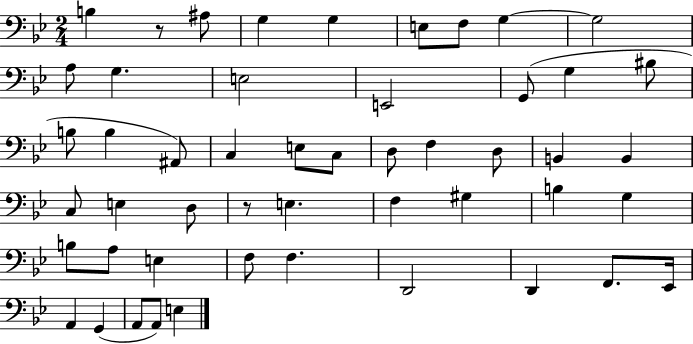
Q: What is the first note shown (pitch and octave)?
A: B3